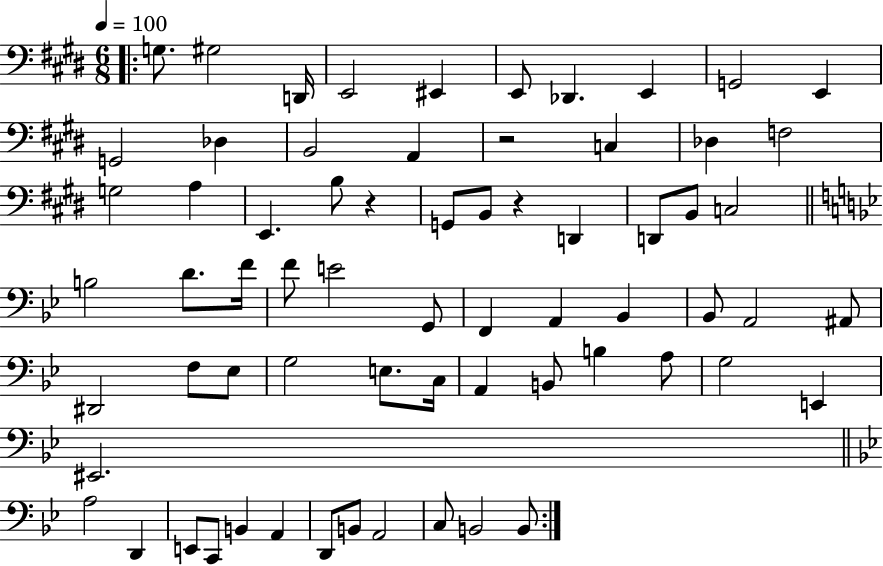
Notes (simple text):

G3/e. G#3/h D2/s E2/h E#2/q E2/e Db2/q. E2/q G2/h E2/q G2/h Db3/q B2/h A2/q R/h C3/q Db3/q F3/h G3/h A3/q E2/q. B3/e R/q G2/e B2/e R/q D2/q D2/e B2/e C3/h B3/h D4/e. F4/s F4/e E4/h G2/e F2/q A2/q Bb2/q Bb2/e A2/h A#2/e D#2/h F3/e Eb3/e G3/h E3/e. C3/s A2/q B2/e B3/q A3/e G3/h E2/q E#2/h. A3/h D2/q E2/e C2/e B2/q A2/q D2/e B2/e A2/h C3/e B2/h B2/e